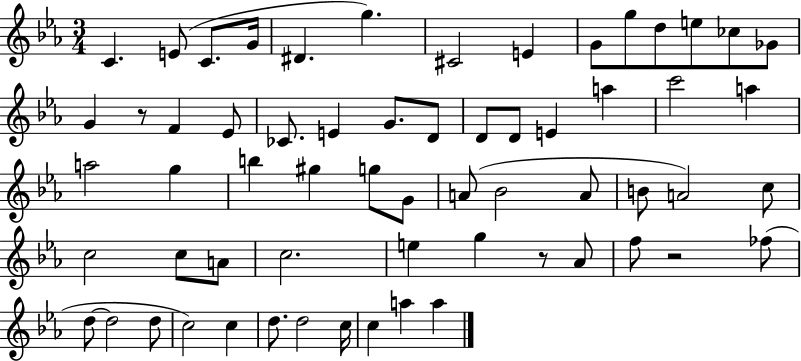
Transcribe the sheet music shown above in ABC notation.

X:1
T:
M:3/4
L:1/8
K:Eb
C3 (=E C3/2 G/2 | ^D3 g3) | ^C4 =E2 | G g d =e _c _G |
G2 z F2 E | _C3/2 =E2 G3/2 D | D D =E2 =a2 | c'4 =a2 |
=a4 g2 | =b2 ^g2 =g =G | (=A B4 =A | =B =A4) c |
c4 c =A | c6 | =e2 g2 z A | f z4 (_f |
d- d4 d | c4) c2 | d3/2 d4 c/2 | c2 =a2 =a2 |]